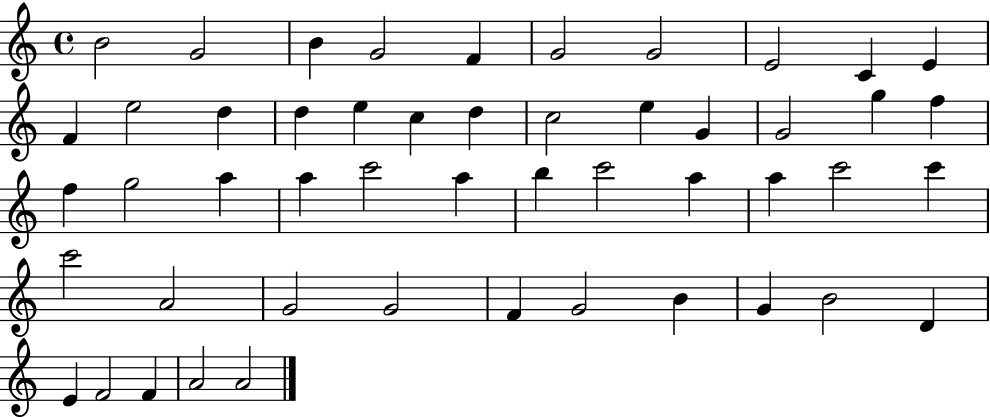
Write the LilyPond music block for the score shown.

{
  \clef treble
  \time 4/4
  \defaultTimeSignature
  \key c \major
  b'2 g'2 | b'4 g'2 f'4 | g'2 g'2 | e'2 c'4 e'4 | \break f'4 e''2 d''4 | d''4 e''4 c''4 d''4 | c''2 e''4 g'4 | g'2 g''4 f''4 | \break f''4 g''2 a''4 | a''4 c'''2 a''4 | b''4 c'''2 a''4 | a''4 c'''2 c'''4 | \break c'''2 a'2 | g'2 g'2 | f'4 g'2 b'4 | g'4 b'2 d'4 | \break e'4 f'2 f'4 | a'2 a'2 | \bar "|."
}